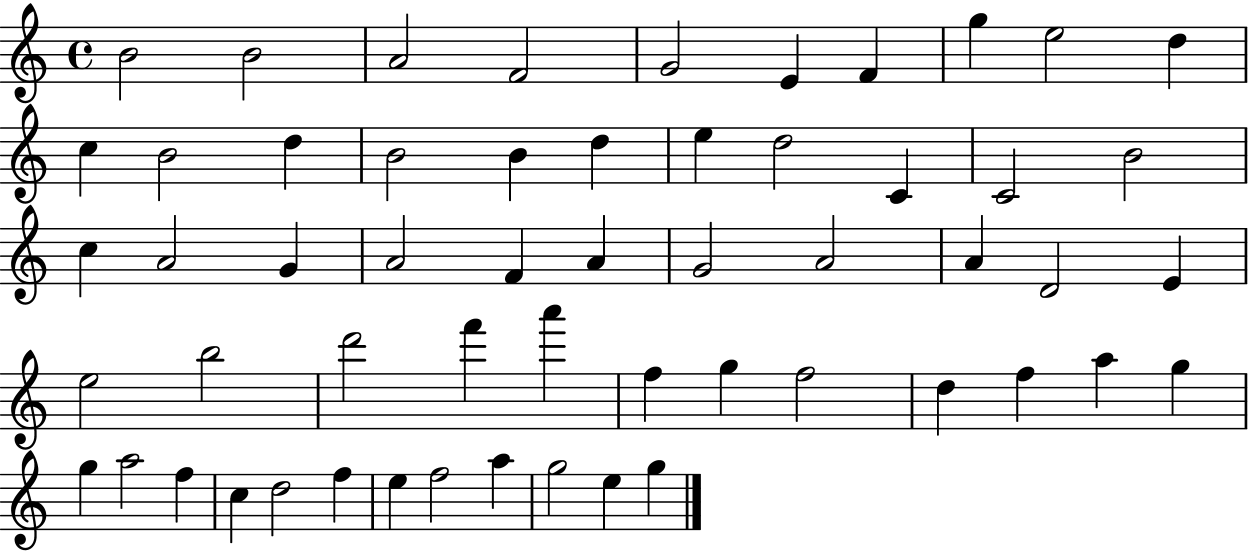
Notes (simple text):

B4/h B4/h A4/h F4/h G4/h E4/q F4/q G5/q E5/h D5/q C5/q B4/h D5/q B4/h B4/q D5/q E5/q D5/h C4/q C4/h B4/h C5/q A4/h G4/q A4/h F4/q A4/q G4/h A4/h A4/q D4/h E4/q E5/h B5/h D6/h F6/q A6/q F5/q G5/q F5/h D5/q F5/q A5/q G5/q G5/q A5/h F5/q C5/q D5/h F5/q E5/q F5/h A5/q G5/h E5/q G5/q